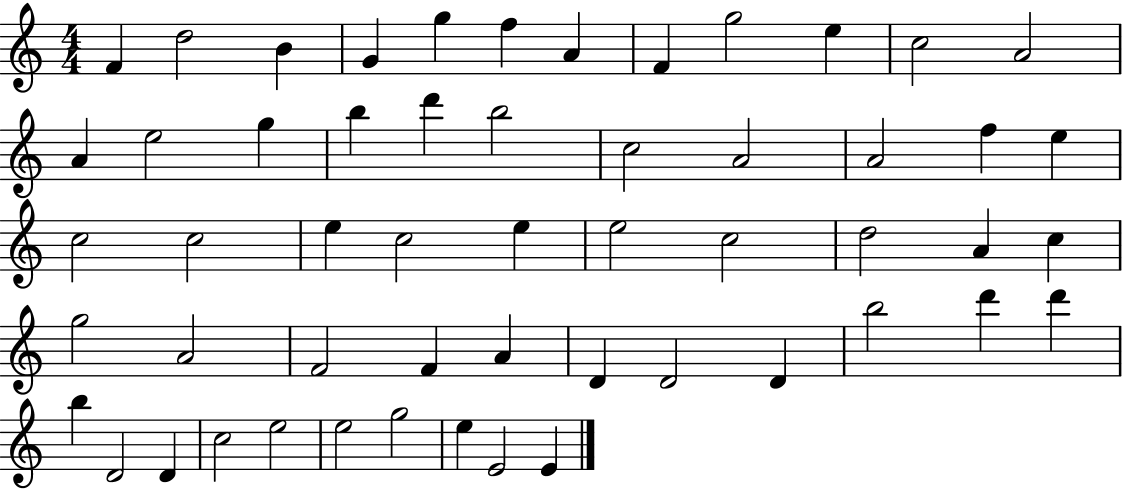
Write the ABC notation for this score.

X:1
T:
M:4/4
L:1/8
K:C
F2 d4 B2 | G2 g2 f2 A2 | F2 g4 e2 | c4 A4 |
A2 e4 g2 | b2 d'2 b4 | c4 A4 | A4 f2 e2 |
c4 c4 | e2 c4 e2 | e4 c4 | d4 A2 c2 |
g4 A4 | F4 F2 A2 | D2 D4 D2 | b4 d'2 d'2 |
b2 D4 D2 | c4 e4 | e4 g4 | e2 E4 E2 |]